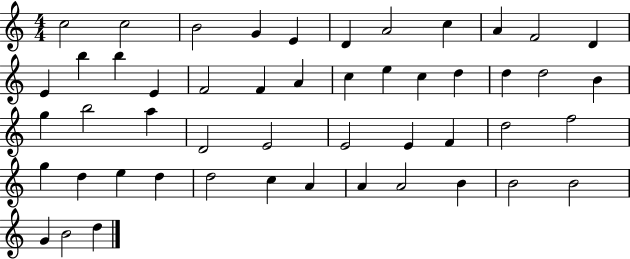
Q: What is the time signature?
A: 4/4